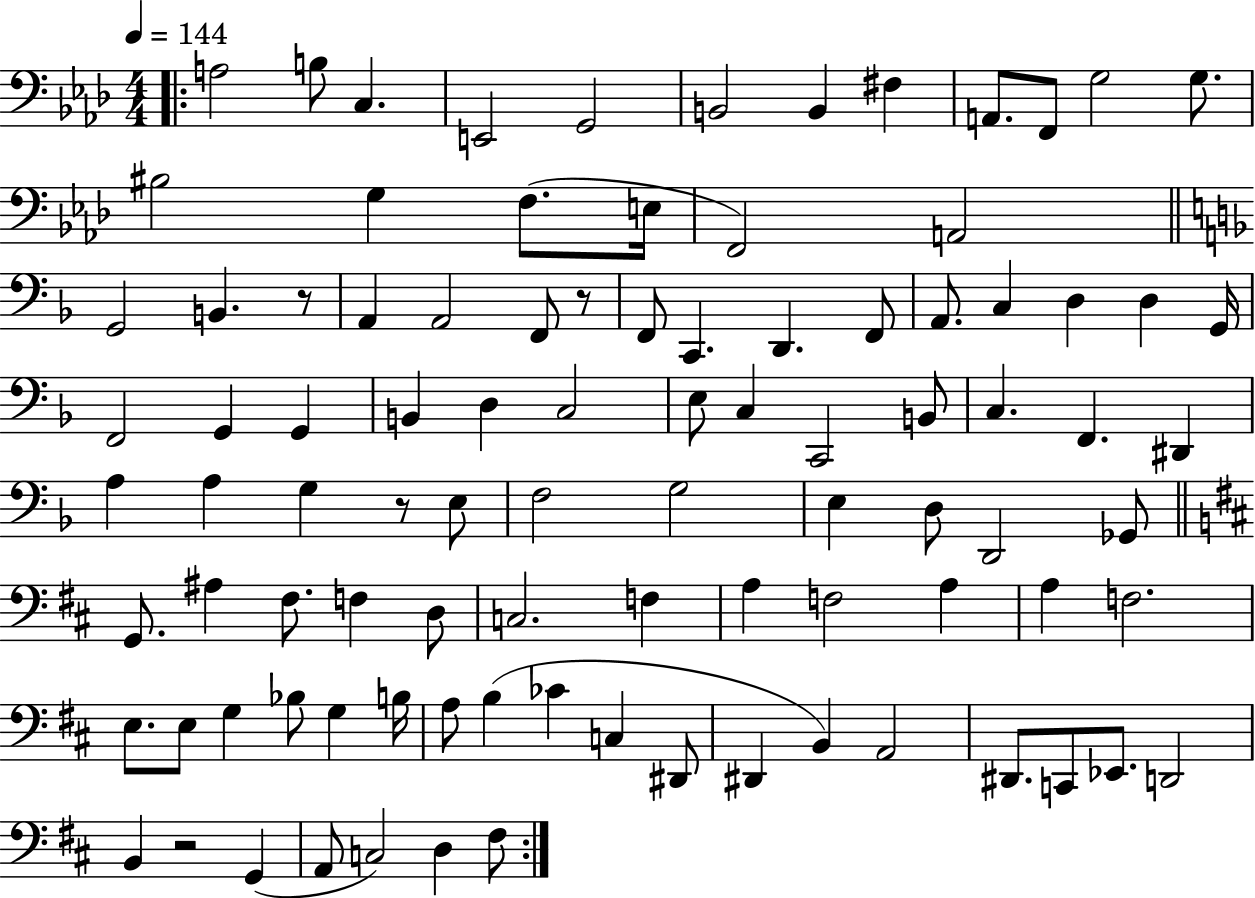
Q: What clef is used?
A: bass